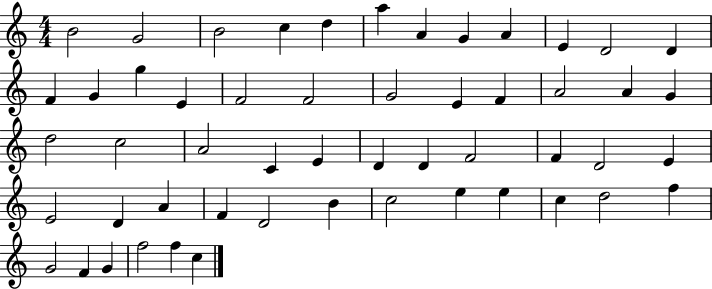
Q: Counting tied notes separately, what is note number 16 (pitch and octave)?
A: E4